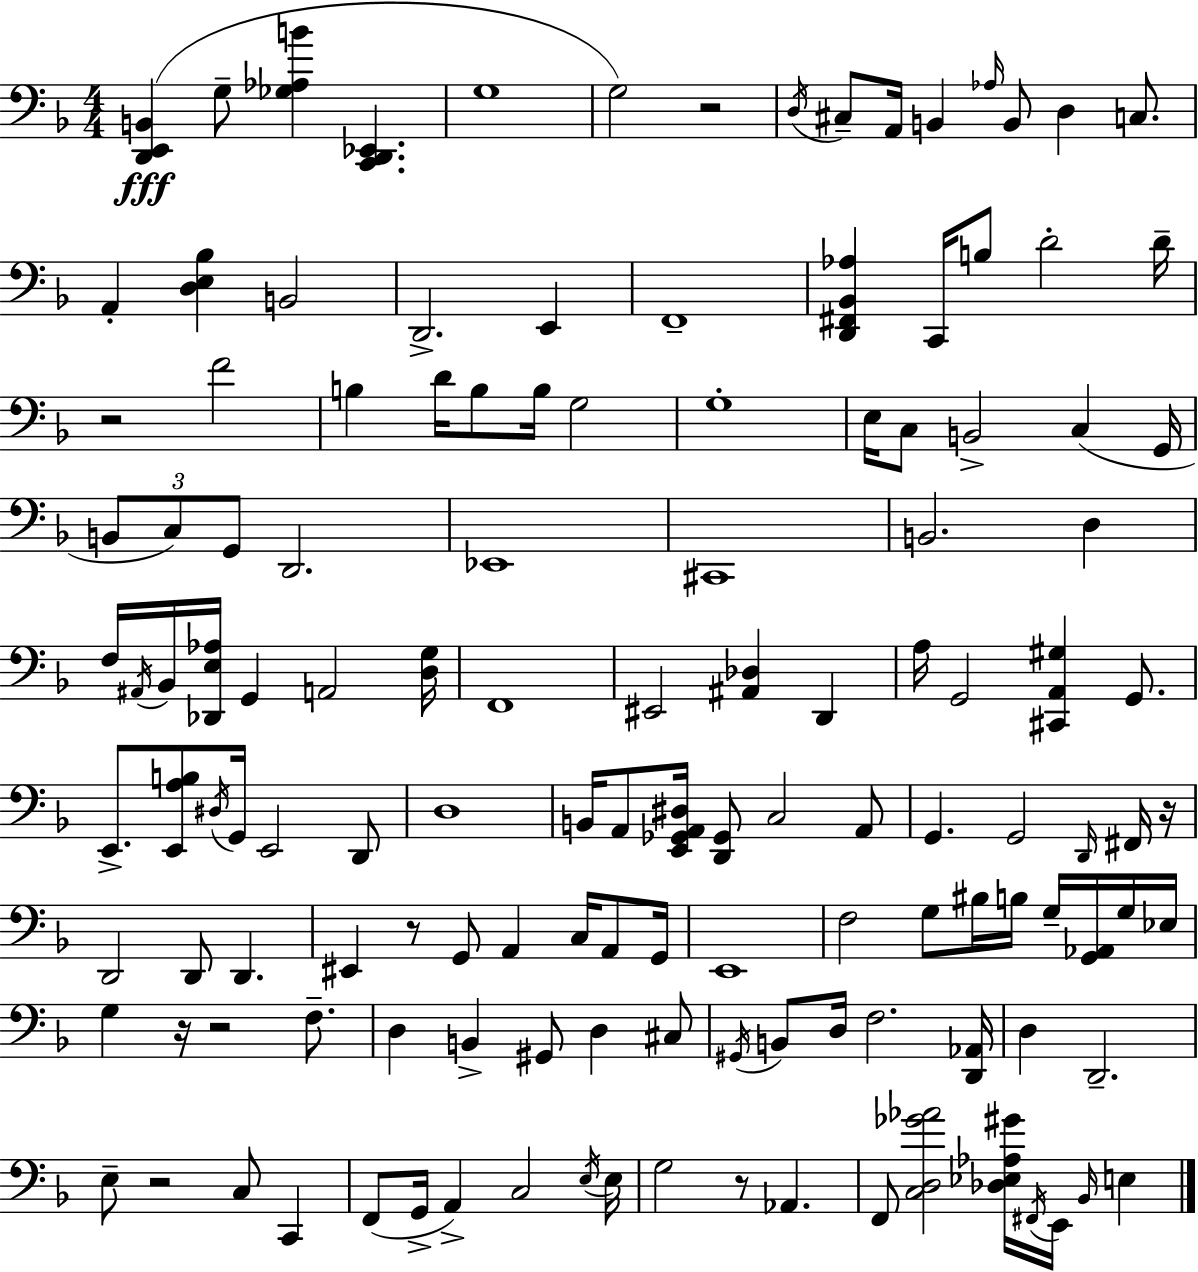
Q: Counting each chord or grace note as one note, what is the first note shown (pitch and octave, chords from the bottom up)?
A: [D2,E2,B2]